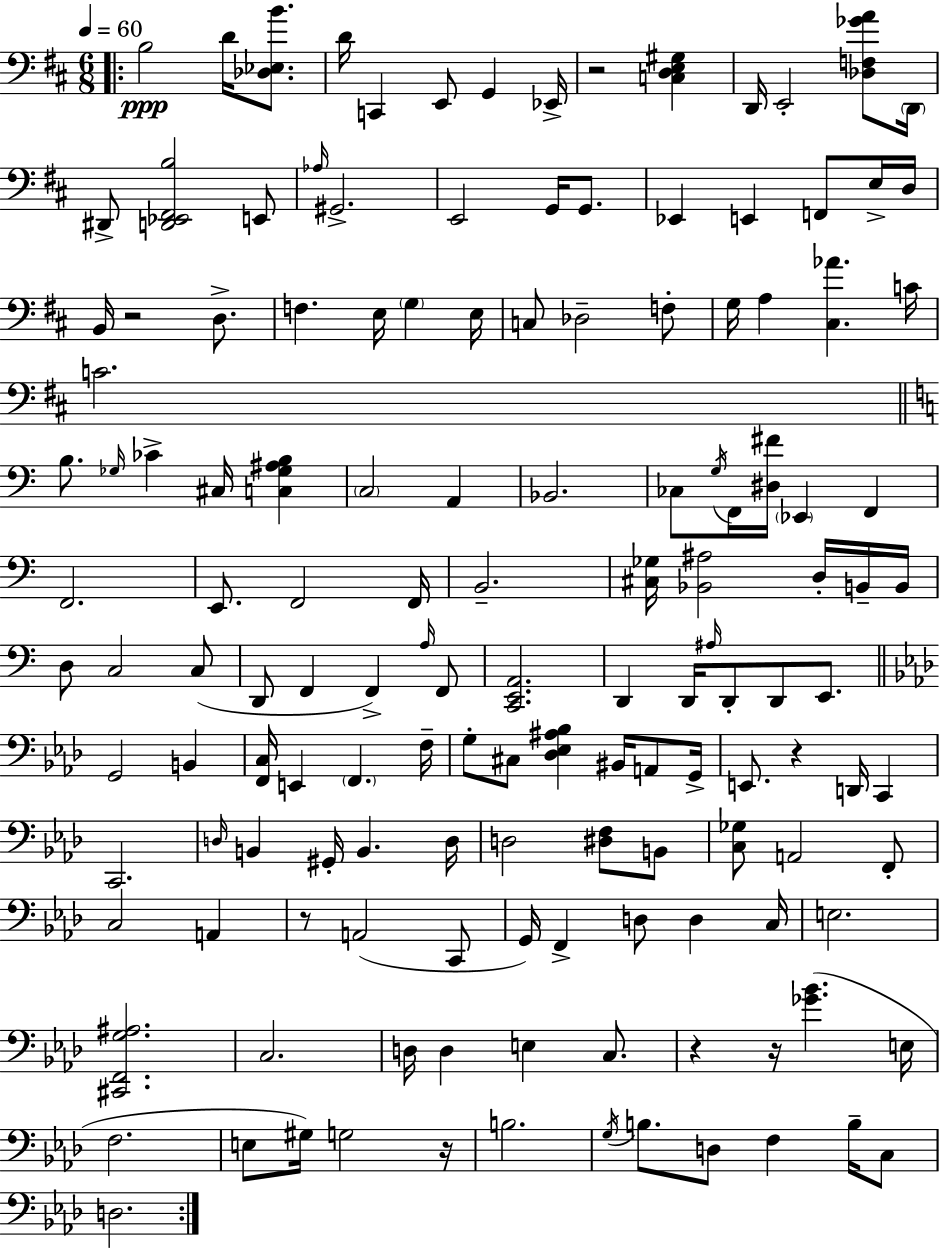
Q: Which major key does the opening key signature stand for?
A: D major